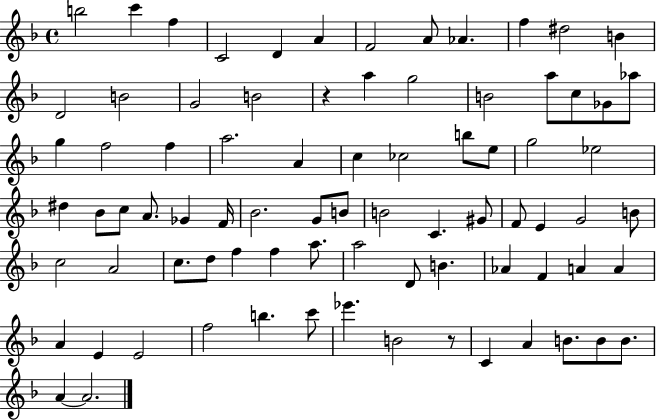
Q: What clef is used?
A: treble